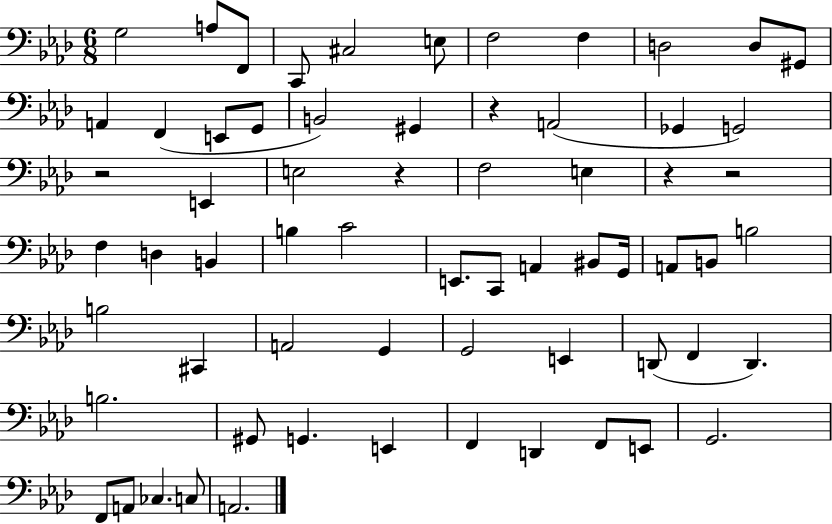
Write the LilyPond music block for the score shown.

{
  \clef bass
  \numericTimeSignature
  \time 6/8
  \key aes \major
  g2 a8 f,8 | c,8 cis2 e8 | f2 f4 | d2 d8 gis,8 | \break a,4 f,4( e,8 g,8 | b,2) gis,4 | r4 a,2( | ges,4 g,2) | \break r2 e,4 | e2 r4 | f2 e4 | r4 r2 | \break f4 d4 b,4 | b4 c'2 | e,8. c,8 a,4 bis,8 g,16 | a,8 b,8 b2 | \break b2 cis,4 | a,2 g,4 | g,2 e,4 | d,8( f,4 d,4.) | \break b2. | gis,8 g,4. e,4 | f,4 d,4 f,8 e,8 | g,2. | \break f,8 a,8 ces4. c8 | a,2. | \bar "|."
}